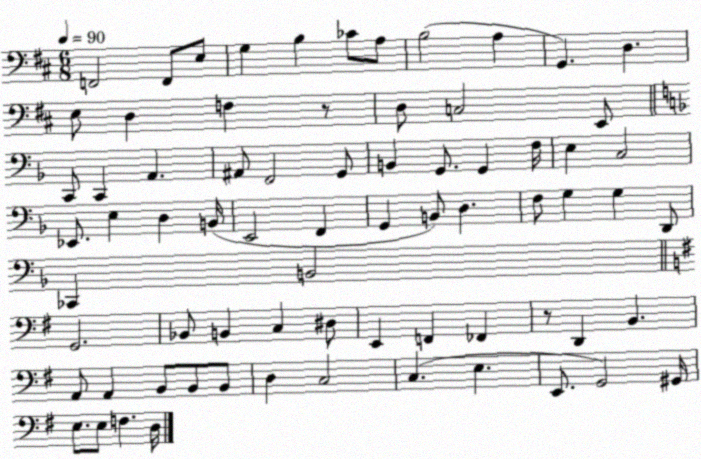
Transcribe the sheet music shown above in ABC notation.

X:1
T:
M:6/8
L:1/8
Q:1/4=90
K:D clef=bass
=F,,4 =F,, E, | G,2 B,2 _C A, | (B,4 A,2 | G,,3) D,3 |
E, D,2 =F,2 z | D, =C,4 E,, ||
K:F clef=bass
C,, C,,2 A,,3 | ^A,, F,,4 G,, | =B,,2 G,,3/2 G,,2 F,/2 | E,2 C,4 |
_E,,3/2 =E,2 D,2 (=B,,/2 | E,,4 F,,2 | G,,2 =B,,) D,3 | F, G,2 G,2 D,, |
_C,,2 =B,,4 ||
K:G clef=bass
G,,6 | _B,, =B,,2 C,2 ^D, | E,,2 =F,,2 _F,,2 | z D,,2 B,,3 |
A,, A,,2 B,, B,, B,, | D,2 C,4 | (C,3 E,3 | E,,3/2 G,,4) ^G,,/2 |
E,3/2 E, =F,3 D,/2 |]